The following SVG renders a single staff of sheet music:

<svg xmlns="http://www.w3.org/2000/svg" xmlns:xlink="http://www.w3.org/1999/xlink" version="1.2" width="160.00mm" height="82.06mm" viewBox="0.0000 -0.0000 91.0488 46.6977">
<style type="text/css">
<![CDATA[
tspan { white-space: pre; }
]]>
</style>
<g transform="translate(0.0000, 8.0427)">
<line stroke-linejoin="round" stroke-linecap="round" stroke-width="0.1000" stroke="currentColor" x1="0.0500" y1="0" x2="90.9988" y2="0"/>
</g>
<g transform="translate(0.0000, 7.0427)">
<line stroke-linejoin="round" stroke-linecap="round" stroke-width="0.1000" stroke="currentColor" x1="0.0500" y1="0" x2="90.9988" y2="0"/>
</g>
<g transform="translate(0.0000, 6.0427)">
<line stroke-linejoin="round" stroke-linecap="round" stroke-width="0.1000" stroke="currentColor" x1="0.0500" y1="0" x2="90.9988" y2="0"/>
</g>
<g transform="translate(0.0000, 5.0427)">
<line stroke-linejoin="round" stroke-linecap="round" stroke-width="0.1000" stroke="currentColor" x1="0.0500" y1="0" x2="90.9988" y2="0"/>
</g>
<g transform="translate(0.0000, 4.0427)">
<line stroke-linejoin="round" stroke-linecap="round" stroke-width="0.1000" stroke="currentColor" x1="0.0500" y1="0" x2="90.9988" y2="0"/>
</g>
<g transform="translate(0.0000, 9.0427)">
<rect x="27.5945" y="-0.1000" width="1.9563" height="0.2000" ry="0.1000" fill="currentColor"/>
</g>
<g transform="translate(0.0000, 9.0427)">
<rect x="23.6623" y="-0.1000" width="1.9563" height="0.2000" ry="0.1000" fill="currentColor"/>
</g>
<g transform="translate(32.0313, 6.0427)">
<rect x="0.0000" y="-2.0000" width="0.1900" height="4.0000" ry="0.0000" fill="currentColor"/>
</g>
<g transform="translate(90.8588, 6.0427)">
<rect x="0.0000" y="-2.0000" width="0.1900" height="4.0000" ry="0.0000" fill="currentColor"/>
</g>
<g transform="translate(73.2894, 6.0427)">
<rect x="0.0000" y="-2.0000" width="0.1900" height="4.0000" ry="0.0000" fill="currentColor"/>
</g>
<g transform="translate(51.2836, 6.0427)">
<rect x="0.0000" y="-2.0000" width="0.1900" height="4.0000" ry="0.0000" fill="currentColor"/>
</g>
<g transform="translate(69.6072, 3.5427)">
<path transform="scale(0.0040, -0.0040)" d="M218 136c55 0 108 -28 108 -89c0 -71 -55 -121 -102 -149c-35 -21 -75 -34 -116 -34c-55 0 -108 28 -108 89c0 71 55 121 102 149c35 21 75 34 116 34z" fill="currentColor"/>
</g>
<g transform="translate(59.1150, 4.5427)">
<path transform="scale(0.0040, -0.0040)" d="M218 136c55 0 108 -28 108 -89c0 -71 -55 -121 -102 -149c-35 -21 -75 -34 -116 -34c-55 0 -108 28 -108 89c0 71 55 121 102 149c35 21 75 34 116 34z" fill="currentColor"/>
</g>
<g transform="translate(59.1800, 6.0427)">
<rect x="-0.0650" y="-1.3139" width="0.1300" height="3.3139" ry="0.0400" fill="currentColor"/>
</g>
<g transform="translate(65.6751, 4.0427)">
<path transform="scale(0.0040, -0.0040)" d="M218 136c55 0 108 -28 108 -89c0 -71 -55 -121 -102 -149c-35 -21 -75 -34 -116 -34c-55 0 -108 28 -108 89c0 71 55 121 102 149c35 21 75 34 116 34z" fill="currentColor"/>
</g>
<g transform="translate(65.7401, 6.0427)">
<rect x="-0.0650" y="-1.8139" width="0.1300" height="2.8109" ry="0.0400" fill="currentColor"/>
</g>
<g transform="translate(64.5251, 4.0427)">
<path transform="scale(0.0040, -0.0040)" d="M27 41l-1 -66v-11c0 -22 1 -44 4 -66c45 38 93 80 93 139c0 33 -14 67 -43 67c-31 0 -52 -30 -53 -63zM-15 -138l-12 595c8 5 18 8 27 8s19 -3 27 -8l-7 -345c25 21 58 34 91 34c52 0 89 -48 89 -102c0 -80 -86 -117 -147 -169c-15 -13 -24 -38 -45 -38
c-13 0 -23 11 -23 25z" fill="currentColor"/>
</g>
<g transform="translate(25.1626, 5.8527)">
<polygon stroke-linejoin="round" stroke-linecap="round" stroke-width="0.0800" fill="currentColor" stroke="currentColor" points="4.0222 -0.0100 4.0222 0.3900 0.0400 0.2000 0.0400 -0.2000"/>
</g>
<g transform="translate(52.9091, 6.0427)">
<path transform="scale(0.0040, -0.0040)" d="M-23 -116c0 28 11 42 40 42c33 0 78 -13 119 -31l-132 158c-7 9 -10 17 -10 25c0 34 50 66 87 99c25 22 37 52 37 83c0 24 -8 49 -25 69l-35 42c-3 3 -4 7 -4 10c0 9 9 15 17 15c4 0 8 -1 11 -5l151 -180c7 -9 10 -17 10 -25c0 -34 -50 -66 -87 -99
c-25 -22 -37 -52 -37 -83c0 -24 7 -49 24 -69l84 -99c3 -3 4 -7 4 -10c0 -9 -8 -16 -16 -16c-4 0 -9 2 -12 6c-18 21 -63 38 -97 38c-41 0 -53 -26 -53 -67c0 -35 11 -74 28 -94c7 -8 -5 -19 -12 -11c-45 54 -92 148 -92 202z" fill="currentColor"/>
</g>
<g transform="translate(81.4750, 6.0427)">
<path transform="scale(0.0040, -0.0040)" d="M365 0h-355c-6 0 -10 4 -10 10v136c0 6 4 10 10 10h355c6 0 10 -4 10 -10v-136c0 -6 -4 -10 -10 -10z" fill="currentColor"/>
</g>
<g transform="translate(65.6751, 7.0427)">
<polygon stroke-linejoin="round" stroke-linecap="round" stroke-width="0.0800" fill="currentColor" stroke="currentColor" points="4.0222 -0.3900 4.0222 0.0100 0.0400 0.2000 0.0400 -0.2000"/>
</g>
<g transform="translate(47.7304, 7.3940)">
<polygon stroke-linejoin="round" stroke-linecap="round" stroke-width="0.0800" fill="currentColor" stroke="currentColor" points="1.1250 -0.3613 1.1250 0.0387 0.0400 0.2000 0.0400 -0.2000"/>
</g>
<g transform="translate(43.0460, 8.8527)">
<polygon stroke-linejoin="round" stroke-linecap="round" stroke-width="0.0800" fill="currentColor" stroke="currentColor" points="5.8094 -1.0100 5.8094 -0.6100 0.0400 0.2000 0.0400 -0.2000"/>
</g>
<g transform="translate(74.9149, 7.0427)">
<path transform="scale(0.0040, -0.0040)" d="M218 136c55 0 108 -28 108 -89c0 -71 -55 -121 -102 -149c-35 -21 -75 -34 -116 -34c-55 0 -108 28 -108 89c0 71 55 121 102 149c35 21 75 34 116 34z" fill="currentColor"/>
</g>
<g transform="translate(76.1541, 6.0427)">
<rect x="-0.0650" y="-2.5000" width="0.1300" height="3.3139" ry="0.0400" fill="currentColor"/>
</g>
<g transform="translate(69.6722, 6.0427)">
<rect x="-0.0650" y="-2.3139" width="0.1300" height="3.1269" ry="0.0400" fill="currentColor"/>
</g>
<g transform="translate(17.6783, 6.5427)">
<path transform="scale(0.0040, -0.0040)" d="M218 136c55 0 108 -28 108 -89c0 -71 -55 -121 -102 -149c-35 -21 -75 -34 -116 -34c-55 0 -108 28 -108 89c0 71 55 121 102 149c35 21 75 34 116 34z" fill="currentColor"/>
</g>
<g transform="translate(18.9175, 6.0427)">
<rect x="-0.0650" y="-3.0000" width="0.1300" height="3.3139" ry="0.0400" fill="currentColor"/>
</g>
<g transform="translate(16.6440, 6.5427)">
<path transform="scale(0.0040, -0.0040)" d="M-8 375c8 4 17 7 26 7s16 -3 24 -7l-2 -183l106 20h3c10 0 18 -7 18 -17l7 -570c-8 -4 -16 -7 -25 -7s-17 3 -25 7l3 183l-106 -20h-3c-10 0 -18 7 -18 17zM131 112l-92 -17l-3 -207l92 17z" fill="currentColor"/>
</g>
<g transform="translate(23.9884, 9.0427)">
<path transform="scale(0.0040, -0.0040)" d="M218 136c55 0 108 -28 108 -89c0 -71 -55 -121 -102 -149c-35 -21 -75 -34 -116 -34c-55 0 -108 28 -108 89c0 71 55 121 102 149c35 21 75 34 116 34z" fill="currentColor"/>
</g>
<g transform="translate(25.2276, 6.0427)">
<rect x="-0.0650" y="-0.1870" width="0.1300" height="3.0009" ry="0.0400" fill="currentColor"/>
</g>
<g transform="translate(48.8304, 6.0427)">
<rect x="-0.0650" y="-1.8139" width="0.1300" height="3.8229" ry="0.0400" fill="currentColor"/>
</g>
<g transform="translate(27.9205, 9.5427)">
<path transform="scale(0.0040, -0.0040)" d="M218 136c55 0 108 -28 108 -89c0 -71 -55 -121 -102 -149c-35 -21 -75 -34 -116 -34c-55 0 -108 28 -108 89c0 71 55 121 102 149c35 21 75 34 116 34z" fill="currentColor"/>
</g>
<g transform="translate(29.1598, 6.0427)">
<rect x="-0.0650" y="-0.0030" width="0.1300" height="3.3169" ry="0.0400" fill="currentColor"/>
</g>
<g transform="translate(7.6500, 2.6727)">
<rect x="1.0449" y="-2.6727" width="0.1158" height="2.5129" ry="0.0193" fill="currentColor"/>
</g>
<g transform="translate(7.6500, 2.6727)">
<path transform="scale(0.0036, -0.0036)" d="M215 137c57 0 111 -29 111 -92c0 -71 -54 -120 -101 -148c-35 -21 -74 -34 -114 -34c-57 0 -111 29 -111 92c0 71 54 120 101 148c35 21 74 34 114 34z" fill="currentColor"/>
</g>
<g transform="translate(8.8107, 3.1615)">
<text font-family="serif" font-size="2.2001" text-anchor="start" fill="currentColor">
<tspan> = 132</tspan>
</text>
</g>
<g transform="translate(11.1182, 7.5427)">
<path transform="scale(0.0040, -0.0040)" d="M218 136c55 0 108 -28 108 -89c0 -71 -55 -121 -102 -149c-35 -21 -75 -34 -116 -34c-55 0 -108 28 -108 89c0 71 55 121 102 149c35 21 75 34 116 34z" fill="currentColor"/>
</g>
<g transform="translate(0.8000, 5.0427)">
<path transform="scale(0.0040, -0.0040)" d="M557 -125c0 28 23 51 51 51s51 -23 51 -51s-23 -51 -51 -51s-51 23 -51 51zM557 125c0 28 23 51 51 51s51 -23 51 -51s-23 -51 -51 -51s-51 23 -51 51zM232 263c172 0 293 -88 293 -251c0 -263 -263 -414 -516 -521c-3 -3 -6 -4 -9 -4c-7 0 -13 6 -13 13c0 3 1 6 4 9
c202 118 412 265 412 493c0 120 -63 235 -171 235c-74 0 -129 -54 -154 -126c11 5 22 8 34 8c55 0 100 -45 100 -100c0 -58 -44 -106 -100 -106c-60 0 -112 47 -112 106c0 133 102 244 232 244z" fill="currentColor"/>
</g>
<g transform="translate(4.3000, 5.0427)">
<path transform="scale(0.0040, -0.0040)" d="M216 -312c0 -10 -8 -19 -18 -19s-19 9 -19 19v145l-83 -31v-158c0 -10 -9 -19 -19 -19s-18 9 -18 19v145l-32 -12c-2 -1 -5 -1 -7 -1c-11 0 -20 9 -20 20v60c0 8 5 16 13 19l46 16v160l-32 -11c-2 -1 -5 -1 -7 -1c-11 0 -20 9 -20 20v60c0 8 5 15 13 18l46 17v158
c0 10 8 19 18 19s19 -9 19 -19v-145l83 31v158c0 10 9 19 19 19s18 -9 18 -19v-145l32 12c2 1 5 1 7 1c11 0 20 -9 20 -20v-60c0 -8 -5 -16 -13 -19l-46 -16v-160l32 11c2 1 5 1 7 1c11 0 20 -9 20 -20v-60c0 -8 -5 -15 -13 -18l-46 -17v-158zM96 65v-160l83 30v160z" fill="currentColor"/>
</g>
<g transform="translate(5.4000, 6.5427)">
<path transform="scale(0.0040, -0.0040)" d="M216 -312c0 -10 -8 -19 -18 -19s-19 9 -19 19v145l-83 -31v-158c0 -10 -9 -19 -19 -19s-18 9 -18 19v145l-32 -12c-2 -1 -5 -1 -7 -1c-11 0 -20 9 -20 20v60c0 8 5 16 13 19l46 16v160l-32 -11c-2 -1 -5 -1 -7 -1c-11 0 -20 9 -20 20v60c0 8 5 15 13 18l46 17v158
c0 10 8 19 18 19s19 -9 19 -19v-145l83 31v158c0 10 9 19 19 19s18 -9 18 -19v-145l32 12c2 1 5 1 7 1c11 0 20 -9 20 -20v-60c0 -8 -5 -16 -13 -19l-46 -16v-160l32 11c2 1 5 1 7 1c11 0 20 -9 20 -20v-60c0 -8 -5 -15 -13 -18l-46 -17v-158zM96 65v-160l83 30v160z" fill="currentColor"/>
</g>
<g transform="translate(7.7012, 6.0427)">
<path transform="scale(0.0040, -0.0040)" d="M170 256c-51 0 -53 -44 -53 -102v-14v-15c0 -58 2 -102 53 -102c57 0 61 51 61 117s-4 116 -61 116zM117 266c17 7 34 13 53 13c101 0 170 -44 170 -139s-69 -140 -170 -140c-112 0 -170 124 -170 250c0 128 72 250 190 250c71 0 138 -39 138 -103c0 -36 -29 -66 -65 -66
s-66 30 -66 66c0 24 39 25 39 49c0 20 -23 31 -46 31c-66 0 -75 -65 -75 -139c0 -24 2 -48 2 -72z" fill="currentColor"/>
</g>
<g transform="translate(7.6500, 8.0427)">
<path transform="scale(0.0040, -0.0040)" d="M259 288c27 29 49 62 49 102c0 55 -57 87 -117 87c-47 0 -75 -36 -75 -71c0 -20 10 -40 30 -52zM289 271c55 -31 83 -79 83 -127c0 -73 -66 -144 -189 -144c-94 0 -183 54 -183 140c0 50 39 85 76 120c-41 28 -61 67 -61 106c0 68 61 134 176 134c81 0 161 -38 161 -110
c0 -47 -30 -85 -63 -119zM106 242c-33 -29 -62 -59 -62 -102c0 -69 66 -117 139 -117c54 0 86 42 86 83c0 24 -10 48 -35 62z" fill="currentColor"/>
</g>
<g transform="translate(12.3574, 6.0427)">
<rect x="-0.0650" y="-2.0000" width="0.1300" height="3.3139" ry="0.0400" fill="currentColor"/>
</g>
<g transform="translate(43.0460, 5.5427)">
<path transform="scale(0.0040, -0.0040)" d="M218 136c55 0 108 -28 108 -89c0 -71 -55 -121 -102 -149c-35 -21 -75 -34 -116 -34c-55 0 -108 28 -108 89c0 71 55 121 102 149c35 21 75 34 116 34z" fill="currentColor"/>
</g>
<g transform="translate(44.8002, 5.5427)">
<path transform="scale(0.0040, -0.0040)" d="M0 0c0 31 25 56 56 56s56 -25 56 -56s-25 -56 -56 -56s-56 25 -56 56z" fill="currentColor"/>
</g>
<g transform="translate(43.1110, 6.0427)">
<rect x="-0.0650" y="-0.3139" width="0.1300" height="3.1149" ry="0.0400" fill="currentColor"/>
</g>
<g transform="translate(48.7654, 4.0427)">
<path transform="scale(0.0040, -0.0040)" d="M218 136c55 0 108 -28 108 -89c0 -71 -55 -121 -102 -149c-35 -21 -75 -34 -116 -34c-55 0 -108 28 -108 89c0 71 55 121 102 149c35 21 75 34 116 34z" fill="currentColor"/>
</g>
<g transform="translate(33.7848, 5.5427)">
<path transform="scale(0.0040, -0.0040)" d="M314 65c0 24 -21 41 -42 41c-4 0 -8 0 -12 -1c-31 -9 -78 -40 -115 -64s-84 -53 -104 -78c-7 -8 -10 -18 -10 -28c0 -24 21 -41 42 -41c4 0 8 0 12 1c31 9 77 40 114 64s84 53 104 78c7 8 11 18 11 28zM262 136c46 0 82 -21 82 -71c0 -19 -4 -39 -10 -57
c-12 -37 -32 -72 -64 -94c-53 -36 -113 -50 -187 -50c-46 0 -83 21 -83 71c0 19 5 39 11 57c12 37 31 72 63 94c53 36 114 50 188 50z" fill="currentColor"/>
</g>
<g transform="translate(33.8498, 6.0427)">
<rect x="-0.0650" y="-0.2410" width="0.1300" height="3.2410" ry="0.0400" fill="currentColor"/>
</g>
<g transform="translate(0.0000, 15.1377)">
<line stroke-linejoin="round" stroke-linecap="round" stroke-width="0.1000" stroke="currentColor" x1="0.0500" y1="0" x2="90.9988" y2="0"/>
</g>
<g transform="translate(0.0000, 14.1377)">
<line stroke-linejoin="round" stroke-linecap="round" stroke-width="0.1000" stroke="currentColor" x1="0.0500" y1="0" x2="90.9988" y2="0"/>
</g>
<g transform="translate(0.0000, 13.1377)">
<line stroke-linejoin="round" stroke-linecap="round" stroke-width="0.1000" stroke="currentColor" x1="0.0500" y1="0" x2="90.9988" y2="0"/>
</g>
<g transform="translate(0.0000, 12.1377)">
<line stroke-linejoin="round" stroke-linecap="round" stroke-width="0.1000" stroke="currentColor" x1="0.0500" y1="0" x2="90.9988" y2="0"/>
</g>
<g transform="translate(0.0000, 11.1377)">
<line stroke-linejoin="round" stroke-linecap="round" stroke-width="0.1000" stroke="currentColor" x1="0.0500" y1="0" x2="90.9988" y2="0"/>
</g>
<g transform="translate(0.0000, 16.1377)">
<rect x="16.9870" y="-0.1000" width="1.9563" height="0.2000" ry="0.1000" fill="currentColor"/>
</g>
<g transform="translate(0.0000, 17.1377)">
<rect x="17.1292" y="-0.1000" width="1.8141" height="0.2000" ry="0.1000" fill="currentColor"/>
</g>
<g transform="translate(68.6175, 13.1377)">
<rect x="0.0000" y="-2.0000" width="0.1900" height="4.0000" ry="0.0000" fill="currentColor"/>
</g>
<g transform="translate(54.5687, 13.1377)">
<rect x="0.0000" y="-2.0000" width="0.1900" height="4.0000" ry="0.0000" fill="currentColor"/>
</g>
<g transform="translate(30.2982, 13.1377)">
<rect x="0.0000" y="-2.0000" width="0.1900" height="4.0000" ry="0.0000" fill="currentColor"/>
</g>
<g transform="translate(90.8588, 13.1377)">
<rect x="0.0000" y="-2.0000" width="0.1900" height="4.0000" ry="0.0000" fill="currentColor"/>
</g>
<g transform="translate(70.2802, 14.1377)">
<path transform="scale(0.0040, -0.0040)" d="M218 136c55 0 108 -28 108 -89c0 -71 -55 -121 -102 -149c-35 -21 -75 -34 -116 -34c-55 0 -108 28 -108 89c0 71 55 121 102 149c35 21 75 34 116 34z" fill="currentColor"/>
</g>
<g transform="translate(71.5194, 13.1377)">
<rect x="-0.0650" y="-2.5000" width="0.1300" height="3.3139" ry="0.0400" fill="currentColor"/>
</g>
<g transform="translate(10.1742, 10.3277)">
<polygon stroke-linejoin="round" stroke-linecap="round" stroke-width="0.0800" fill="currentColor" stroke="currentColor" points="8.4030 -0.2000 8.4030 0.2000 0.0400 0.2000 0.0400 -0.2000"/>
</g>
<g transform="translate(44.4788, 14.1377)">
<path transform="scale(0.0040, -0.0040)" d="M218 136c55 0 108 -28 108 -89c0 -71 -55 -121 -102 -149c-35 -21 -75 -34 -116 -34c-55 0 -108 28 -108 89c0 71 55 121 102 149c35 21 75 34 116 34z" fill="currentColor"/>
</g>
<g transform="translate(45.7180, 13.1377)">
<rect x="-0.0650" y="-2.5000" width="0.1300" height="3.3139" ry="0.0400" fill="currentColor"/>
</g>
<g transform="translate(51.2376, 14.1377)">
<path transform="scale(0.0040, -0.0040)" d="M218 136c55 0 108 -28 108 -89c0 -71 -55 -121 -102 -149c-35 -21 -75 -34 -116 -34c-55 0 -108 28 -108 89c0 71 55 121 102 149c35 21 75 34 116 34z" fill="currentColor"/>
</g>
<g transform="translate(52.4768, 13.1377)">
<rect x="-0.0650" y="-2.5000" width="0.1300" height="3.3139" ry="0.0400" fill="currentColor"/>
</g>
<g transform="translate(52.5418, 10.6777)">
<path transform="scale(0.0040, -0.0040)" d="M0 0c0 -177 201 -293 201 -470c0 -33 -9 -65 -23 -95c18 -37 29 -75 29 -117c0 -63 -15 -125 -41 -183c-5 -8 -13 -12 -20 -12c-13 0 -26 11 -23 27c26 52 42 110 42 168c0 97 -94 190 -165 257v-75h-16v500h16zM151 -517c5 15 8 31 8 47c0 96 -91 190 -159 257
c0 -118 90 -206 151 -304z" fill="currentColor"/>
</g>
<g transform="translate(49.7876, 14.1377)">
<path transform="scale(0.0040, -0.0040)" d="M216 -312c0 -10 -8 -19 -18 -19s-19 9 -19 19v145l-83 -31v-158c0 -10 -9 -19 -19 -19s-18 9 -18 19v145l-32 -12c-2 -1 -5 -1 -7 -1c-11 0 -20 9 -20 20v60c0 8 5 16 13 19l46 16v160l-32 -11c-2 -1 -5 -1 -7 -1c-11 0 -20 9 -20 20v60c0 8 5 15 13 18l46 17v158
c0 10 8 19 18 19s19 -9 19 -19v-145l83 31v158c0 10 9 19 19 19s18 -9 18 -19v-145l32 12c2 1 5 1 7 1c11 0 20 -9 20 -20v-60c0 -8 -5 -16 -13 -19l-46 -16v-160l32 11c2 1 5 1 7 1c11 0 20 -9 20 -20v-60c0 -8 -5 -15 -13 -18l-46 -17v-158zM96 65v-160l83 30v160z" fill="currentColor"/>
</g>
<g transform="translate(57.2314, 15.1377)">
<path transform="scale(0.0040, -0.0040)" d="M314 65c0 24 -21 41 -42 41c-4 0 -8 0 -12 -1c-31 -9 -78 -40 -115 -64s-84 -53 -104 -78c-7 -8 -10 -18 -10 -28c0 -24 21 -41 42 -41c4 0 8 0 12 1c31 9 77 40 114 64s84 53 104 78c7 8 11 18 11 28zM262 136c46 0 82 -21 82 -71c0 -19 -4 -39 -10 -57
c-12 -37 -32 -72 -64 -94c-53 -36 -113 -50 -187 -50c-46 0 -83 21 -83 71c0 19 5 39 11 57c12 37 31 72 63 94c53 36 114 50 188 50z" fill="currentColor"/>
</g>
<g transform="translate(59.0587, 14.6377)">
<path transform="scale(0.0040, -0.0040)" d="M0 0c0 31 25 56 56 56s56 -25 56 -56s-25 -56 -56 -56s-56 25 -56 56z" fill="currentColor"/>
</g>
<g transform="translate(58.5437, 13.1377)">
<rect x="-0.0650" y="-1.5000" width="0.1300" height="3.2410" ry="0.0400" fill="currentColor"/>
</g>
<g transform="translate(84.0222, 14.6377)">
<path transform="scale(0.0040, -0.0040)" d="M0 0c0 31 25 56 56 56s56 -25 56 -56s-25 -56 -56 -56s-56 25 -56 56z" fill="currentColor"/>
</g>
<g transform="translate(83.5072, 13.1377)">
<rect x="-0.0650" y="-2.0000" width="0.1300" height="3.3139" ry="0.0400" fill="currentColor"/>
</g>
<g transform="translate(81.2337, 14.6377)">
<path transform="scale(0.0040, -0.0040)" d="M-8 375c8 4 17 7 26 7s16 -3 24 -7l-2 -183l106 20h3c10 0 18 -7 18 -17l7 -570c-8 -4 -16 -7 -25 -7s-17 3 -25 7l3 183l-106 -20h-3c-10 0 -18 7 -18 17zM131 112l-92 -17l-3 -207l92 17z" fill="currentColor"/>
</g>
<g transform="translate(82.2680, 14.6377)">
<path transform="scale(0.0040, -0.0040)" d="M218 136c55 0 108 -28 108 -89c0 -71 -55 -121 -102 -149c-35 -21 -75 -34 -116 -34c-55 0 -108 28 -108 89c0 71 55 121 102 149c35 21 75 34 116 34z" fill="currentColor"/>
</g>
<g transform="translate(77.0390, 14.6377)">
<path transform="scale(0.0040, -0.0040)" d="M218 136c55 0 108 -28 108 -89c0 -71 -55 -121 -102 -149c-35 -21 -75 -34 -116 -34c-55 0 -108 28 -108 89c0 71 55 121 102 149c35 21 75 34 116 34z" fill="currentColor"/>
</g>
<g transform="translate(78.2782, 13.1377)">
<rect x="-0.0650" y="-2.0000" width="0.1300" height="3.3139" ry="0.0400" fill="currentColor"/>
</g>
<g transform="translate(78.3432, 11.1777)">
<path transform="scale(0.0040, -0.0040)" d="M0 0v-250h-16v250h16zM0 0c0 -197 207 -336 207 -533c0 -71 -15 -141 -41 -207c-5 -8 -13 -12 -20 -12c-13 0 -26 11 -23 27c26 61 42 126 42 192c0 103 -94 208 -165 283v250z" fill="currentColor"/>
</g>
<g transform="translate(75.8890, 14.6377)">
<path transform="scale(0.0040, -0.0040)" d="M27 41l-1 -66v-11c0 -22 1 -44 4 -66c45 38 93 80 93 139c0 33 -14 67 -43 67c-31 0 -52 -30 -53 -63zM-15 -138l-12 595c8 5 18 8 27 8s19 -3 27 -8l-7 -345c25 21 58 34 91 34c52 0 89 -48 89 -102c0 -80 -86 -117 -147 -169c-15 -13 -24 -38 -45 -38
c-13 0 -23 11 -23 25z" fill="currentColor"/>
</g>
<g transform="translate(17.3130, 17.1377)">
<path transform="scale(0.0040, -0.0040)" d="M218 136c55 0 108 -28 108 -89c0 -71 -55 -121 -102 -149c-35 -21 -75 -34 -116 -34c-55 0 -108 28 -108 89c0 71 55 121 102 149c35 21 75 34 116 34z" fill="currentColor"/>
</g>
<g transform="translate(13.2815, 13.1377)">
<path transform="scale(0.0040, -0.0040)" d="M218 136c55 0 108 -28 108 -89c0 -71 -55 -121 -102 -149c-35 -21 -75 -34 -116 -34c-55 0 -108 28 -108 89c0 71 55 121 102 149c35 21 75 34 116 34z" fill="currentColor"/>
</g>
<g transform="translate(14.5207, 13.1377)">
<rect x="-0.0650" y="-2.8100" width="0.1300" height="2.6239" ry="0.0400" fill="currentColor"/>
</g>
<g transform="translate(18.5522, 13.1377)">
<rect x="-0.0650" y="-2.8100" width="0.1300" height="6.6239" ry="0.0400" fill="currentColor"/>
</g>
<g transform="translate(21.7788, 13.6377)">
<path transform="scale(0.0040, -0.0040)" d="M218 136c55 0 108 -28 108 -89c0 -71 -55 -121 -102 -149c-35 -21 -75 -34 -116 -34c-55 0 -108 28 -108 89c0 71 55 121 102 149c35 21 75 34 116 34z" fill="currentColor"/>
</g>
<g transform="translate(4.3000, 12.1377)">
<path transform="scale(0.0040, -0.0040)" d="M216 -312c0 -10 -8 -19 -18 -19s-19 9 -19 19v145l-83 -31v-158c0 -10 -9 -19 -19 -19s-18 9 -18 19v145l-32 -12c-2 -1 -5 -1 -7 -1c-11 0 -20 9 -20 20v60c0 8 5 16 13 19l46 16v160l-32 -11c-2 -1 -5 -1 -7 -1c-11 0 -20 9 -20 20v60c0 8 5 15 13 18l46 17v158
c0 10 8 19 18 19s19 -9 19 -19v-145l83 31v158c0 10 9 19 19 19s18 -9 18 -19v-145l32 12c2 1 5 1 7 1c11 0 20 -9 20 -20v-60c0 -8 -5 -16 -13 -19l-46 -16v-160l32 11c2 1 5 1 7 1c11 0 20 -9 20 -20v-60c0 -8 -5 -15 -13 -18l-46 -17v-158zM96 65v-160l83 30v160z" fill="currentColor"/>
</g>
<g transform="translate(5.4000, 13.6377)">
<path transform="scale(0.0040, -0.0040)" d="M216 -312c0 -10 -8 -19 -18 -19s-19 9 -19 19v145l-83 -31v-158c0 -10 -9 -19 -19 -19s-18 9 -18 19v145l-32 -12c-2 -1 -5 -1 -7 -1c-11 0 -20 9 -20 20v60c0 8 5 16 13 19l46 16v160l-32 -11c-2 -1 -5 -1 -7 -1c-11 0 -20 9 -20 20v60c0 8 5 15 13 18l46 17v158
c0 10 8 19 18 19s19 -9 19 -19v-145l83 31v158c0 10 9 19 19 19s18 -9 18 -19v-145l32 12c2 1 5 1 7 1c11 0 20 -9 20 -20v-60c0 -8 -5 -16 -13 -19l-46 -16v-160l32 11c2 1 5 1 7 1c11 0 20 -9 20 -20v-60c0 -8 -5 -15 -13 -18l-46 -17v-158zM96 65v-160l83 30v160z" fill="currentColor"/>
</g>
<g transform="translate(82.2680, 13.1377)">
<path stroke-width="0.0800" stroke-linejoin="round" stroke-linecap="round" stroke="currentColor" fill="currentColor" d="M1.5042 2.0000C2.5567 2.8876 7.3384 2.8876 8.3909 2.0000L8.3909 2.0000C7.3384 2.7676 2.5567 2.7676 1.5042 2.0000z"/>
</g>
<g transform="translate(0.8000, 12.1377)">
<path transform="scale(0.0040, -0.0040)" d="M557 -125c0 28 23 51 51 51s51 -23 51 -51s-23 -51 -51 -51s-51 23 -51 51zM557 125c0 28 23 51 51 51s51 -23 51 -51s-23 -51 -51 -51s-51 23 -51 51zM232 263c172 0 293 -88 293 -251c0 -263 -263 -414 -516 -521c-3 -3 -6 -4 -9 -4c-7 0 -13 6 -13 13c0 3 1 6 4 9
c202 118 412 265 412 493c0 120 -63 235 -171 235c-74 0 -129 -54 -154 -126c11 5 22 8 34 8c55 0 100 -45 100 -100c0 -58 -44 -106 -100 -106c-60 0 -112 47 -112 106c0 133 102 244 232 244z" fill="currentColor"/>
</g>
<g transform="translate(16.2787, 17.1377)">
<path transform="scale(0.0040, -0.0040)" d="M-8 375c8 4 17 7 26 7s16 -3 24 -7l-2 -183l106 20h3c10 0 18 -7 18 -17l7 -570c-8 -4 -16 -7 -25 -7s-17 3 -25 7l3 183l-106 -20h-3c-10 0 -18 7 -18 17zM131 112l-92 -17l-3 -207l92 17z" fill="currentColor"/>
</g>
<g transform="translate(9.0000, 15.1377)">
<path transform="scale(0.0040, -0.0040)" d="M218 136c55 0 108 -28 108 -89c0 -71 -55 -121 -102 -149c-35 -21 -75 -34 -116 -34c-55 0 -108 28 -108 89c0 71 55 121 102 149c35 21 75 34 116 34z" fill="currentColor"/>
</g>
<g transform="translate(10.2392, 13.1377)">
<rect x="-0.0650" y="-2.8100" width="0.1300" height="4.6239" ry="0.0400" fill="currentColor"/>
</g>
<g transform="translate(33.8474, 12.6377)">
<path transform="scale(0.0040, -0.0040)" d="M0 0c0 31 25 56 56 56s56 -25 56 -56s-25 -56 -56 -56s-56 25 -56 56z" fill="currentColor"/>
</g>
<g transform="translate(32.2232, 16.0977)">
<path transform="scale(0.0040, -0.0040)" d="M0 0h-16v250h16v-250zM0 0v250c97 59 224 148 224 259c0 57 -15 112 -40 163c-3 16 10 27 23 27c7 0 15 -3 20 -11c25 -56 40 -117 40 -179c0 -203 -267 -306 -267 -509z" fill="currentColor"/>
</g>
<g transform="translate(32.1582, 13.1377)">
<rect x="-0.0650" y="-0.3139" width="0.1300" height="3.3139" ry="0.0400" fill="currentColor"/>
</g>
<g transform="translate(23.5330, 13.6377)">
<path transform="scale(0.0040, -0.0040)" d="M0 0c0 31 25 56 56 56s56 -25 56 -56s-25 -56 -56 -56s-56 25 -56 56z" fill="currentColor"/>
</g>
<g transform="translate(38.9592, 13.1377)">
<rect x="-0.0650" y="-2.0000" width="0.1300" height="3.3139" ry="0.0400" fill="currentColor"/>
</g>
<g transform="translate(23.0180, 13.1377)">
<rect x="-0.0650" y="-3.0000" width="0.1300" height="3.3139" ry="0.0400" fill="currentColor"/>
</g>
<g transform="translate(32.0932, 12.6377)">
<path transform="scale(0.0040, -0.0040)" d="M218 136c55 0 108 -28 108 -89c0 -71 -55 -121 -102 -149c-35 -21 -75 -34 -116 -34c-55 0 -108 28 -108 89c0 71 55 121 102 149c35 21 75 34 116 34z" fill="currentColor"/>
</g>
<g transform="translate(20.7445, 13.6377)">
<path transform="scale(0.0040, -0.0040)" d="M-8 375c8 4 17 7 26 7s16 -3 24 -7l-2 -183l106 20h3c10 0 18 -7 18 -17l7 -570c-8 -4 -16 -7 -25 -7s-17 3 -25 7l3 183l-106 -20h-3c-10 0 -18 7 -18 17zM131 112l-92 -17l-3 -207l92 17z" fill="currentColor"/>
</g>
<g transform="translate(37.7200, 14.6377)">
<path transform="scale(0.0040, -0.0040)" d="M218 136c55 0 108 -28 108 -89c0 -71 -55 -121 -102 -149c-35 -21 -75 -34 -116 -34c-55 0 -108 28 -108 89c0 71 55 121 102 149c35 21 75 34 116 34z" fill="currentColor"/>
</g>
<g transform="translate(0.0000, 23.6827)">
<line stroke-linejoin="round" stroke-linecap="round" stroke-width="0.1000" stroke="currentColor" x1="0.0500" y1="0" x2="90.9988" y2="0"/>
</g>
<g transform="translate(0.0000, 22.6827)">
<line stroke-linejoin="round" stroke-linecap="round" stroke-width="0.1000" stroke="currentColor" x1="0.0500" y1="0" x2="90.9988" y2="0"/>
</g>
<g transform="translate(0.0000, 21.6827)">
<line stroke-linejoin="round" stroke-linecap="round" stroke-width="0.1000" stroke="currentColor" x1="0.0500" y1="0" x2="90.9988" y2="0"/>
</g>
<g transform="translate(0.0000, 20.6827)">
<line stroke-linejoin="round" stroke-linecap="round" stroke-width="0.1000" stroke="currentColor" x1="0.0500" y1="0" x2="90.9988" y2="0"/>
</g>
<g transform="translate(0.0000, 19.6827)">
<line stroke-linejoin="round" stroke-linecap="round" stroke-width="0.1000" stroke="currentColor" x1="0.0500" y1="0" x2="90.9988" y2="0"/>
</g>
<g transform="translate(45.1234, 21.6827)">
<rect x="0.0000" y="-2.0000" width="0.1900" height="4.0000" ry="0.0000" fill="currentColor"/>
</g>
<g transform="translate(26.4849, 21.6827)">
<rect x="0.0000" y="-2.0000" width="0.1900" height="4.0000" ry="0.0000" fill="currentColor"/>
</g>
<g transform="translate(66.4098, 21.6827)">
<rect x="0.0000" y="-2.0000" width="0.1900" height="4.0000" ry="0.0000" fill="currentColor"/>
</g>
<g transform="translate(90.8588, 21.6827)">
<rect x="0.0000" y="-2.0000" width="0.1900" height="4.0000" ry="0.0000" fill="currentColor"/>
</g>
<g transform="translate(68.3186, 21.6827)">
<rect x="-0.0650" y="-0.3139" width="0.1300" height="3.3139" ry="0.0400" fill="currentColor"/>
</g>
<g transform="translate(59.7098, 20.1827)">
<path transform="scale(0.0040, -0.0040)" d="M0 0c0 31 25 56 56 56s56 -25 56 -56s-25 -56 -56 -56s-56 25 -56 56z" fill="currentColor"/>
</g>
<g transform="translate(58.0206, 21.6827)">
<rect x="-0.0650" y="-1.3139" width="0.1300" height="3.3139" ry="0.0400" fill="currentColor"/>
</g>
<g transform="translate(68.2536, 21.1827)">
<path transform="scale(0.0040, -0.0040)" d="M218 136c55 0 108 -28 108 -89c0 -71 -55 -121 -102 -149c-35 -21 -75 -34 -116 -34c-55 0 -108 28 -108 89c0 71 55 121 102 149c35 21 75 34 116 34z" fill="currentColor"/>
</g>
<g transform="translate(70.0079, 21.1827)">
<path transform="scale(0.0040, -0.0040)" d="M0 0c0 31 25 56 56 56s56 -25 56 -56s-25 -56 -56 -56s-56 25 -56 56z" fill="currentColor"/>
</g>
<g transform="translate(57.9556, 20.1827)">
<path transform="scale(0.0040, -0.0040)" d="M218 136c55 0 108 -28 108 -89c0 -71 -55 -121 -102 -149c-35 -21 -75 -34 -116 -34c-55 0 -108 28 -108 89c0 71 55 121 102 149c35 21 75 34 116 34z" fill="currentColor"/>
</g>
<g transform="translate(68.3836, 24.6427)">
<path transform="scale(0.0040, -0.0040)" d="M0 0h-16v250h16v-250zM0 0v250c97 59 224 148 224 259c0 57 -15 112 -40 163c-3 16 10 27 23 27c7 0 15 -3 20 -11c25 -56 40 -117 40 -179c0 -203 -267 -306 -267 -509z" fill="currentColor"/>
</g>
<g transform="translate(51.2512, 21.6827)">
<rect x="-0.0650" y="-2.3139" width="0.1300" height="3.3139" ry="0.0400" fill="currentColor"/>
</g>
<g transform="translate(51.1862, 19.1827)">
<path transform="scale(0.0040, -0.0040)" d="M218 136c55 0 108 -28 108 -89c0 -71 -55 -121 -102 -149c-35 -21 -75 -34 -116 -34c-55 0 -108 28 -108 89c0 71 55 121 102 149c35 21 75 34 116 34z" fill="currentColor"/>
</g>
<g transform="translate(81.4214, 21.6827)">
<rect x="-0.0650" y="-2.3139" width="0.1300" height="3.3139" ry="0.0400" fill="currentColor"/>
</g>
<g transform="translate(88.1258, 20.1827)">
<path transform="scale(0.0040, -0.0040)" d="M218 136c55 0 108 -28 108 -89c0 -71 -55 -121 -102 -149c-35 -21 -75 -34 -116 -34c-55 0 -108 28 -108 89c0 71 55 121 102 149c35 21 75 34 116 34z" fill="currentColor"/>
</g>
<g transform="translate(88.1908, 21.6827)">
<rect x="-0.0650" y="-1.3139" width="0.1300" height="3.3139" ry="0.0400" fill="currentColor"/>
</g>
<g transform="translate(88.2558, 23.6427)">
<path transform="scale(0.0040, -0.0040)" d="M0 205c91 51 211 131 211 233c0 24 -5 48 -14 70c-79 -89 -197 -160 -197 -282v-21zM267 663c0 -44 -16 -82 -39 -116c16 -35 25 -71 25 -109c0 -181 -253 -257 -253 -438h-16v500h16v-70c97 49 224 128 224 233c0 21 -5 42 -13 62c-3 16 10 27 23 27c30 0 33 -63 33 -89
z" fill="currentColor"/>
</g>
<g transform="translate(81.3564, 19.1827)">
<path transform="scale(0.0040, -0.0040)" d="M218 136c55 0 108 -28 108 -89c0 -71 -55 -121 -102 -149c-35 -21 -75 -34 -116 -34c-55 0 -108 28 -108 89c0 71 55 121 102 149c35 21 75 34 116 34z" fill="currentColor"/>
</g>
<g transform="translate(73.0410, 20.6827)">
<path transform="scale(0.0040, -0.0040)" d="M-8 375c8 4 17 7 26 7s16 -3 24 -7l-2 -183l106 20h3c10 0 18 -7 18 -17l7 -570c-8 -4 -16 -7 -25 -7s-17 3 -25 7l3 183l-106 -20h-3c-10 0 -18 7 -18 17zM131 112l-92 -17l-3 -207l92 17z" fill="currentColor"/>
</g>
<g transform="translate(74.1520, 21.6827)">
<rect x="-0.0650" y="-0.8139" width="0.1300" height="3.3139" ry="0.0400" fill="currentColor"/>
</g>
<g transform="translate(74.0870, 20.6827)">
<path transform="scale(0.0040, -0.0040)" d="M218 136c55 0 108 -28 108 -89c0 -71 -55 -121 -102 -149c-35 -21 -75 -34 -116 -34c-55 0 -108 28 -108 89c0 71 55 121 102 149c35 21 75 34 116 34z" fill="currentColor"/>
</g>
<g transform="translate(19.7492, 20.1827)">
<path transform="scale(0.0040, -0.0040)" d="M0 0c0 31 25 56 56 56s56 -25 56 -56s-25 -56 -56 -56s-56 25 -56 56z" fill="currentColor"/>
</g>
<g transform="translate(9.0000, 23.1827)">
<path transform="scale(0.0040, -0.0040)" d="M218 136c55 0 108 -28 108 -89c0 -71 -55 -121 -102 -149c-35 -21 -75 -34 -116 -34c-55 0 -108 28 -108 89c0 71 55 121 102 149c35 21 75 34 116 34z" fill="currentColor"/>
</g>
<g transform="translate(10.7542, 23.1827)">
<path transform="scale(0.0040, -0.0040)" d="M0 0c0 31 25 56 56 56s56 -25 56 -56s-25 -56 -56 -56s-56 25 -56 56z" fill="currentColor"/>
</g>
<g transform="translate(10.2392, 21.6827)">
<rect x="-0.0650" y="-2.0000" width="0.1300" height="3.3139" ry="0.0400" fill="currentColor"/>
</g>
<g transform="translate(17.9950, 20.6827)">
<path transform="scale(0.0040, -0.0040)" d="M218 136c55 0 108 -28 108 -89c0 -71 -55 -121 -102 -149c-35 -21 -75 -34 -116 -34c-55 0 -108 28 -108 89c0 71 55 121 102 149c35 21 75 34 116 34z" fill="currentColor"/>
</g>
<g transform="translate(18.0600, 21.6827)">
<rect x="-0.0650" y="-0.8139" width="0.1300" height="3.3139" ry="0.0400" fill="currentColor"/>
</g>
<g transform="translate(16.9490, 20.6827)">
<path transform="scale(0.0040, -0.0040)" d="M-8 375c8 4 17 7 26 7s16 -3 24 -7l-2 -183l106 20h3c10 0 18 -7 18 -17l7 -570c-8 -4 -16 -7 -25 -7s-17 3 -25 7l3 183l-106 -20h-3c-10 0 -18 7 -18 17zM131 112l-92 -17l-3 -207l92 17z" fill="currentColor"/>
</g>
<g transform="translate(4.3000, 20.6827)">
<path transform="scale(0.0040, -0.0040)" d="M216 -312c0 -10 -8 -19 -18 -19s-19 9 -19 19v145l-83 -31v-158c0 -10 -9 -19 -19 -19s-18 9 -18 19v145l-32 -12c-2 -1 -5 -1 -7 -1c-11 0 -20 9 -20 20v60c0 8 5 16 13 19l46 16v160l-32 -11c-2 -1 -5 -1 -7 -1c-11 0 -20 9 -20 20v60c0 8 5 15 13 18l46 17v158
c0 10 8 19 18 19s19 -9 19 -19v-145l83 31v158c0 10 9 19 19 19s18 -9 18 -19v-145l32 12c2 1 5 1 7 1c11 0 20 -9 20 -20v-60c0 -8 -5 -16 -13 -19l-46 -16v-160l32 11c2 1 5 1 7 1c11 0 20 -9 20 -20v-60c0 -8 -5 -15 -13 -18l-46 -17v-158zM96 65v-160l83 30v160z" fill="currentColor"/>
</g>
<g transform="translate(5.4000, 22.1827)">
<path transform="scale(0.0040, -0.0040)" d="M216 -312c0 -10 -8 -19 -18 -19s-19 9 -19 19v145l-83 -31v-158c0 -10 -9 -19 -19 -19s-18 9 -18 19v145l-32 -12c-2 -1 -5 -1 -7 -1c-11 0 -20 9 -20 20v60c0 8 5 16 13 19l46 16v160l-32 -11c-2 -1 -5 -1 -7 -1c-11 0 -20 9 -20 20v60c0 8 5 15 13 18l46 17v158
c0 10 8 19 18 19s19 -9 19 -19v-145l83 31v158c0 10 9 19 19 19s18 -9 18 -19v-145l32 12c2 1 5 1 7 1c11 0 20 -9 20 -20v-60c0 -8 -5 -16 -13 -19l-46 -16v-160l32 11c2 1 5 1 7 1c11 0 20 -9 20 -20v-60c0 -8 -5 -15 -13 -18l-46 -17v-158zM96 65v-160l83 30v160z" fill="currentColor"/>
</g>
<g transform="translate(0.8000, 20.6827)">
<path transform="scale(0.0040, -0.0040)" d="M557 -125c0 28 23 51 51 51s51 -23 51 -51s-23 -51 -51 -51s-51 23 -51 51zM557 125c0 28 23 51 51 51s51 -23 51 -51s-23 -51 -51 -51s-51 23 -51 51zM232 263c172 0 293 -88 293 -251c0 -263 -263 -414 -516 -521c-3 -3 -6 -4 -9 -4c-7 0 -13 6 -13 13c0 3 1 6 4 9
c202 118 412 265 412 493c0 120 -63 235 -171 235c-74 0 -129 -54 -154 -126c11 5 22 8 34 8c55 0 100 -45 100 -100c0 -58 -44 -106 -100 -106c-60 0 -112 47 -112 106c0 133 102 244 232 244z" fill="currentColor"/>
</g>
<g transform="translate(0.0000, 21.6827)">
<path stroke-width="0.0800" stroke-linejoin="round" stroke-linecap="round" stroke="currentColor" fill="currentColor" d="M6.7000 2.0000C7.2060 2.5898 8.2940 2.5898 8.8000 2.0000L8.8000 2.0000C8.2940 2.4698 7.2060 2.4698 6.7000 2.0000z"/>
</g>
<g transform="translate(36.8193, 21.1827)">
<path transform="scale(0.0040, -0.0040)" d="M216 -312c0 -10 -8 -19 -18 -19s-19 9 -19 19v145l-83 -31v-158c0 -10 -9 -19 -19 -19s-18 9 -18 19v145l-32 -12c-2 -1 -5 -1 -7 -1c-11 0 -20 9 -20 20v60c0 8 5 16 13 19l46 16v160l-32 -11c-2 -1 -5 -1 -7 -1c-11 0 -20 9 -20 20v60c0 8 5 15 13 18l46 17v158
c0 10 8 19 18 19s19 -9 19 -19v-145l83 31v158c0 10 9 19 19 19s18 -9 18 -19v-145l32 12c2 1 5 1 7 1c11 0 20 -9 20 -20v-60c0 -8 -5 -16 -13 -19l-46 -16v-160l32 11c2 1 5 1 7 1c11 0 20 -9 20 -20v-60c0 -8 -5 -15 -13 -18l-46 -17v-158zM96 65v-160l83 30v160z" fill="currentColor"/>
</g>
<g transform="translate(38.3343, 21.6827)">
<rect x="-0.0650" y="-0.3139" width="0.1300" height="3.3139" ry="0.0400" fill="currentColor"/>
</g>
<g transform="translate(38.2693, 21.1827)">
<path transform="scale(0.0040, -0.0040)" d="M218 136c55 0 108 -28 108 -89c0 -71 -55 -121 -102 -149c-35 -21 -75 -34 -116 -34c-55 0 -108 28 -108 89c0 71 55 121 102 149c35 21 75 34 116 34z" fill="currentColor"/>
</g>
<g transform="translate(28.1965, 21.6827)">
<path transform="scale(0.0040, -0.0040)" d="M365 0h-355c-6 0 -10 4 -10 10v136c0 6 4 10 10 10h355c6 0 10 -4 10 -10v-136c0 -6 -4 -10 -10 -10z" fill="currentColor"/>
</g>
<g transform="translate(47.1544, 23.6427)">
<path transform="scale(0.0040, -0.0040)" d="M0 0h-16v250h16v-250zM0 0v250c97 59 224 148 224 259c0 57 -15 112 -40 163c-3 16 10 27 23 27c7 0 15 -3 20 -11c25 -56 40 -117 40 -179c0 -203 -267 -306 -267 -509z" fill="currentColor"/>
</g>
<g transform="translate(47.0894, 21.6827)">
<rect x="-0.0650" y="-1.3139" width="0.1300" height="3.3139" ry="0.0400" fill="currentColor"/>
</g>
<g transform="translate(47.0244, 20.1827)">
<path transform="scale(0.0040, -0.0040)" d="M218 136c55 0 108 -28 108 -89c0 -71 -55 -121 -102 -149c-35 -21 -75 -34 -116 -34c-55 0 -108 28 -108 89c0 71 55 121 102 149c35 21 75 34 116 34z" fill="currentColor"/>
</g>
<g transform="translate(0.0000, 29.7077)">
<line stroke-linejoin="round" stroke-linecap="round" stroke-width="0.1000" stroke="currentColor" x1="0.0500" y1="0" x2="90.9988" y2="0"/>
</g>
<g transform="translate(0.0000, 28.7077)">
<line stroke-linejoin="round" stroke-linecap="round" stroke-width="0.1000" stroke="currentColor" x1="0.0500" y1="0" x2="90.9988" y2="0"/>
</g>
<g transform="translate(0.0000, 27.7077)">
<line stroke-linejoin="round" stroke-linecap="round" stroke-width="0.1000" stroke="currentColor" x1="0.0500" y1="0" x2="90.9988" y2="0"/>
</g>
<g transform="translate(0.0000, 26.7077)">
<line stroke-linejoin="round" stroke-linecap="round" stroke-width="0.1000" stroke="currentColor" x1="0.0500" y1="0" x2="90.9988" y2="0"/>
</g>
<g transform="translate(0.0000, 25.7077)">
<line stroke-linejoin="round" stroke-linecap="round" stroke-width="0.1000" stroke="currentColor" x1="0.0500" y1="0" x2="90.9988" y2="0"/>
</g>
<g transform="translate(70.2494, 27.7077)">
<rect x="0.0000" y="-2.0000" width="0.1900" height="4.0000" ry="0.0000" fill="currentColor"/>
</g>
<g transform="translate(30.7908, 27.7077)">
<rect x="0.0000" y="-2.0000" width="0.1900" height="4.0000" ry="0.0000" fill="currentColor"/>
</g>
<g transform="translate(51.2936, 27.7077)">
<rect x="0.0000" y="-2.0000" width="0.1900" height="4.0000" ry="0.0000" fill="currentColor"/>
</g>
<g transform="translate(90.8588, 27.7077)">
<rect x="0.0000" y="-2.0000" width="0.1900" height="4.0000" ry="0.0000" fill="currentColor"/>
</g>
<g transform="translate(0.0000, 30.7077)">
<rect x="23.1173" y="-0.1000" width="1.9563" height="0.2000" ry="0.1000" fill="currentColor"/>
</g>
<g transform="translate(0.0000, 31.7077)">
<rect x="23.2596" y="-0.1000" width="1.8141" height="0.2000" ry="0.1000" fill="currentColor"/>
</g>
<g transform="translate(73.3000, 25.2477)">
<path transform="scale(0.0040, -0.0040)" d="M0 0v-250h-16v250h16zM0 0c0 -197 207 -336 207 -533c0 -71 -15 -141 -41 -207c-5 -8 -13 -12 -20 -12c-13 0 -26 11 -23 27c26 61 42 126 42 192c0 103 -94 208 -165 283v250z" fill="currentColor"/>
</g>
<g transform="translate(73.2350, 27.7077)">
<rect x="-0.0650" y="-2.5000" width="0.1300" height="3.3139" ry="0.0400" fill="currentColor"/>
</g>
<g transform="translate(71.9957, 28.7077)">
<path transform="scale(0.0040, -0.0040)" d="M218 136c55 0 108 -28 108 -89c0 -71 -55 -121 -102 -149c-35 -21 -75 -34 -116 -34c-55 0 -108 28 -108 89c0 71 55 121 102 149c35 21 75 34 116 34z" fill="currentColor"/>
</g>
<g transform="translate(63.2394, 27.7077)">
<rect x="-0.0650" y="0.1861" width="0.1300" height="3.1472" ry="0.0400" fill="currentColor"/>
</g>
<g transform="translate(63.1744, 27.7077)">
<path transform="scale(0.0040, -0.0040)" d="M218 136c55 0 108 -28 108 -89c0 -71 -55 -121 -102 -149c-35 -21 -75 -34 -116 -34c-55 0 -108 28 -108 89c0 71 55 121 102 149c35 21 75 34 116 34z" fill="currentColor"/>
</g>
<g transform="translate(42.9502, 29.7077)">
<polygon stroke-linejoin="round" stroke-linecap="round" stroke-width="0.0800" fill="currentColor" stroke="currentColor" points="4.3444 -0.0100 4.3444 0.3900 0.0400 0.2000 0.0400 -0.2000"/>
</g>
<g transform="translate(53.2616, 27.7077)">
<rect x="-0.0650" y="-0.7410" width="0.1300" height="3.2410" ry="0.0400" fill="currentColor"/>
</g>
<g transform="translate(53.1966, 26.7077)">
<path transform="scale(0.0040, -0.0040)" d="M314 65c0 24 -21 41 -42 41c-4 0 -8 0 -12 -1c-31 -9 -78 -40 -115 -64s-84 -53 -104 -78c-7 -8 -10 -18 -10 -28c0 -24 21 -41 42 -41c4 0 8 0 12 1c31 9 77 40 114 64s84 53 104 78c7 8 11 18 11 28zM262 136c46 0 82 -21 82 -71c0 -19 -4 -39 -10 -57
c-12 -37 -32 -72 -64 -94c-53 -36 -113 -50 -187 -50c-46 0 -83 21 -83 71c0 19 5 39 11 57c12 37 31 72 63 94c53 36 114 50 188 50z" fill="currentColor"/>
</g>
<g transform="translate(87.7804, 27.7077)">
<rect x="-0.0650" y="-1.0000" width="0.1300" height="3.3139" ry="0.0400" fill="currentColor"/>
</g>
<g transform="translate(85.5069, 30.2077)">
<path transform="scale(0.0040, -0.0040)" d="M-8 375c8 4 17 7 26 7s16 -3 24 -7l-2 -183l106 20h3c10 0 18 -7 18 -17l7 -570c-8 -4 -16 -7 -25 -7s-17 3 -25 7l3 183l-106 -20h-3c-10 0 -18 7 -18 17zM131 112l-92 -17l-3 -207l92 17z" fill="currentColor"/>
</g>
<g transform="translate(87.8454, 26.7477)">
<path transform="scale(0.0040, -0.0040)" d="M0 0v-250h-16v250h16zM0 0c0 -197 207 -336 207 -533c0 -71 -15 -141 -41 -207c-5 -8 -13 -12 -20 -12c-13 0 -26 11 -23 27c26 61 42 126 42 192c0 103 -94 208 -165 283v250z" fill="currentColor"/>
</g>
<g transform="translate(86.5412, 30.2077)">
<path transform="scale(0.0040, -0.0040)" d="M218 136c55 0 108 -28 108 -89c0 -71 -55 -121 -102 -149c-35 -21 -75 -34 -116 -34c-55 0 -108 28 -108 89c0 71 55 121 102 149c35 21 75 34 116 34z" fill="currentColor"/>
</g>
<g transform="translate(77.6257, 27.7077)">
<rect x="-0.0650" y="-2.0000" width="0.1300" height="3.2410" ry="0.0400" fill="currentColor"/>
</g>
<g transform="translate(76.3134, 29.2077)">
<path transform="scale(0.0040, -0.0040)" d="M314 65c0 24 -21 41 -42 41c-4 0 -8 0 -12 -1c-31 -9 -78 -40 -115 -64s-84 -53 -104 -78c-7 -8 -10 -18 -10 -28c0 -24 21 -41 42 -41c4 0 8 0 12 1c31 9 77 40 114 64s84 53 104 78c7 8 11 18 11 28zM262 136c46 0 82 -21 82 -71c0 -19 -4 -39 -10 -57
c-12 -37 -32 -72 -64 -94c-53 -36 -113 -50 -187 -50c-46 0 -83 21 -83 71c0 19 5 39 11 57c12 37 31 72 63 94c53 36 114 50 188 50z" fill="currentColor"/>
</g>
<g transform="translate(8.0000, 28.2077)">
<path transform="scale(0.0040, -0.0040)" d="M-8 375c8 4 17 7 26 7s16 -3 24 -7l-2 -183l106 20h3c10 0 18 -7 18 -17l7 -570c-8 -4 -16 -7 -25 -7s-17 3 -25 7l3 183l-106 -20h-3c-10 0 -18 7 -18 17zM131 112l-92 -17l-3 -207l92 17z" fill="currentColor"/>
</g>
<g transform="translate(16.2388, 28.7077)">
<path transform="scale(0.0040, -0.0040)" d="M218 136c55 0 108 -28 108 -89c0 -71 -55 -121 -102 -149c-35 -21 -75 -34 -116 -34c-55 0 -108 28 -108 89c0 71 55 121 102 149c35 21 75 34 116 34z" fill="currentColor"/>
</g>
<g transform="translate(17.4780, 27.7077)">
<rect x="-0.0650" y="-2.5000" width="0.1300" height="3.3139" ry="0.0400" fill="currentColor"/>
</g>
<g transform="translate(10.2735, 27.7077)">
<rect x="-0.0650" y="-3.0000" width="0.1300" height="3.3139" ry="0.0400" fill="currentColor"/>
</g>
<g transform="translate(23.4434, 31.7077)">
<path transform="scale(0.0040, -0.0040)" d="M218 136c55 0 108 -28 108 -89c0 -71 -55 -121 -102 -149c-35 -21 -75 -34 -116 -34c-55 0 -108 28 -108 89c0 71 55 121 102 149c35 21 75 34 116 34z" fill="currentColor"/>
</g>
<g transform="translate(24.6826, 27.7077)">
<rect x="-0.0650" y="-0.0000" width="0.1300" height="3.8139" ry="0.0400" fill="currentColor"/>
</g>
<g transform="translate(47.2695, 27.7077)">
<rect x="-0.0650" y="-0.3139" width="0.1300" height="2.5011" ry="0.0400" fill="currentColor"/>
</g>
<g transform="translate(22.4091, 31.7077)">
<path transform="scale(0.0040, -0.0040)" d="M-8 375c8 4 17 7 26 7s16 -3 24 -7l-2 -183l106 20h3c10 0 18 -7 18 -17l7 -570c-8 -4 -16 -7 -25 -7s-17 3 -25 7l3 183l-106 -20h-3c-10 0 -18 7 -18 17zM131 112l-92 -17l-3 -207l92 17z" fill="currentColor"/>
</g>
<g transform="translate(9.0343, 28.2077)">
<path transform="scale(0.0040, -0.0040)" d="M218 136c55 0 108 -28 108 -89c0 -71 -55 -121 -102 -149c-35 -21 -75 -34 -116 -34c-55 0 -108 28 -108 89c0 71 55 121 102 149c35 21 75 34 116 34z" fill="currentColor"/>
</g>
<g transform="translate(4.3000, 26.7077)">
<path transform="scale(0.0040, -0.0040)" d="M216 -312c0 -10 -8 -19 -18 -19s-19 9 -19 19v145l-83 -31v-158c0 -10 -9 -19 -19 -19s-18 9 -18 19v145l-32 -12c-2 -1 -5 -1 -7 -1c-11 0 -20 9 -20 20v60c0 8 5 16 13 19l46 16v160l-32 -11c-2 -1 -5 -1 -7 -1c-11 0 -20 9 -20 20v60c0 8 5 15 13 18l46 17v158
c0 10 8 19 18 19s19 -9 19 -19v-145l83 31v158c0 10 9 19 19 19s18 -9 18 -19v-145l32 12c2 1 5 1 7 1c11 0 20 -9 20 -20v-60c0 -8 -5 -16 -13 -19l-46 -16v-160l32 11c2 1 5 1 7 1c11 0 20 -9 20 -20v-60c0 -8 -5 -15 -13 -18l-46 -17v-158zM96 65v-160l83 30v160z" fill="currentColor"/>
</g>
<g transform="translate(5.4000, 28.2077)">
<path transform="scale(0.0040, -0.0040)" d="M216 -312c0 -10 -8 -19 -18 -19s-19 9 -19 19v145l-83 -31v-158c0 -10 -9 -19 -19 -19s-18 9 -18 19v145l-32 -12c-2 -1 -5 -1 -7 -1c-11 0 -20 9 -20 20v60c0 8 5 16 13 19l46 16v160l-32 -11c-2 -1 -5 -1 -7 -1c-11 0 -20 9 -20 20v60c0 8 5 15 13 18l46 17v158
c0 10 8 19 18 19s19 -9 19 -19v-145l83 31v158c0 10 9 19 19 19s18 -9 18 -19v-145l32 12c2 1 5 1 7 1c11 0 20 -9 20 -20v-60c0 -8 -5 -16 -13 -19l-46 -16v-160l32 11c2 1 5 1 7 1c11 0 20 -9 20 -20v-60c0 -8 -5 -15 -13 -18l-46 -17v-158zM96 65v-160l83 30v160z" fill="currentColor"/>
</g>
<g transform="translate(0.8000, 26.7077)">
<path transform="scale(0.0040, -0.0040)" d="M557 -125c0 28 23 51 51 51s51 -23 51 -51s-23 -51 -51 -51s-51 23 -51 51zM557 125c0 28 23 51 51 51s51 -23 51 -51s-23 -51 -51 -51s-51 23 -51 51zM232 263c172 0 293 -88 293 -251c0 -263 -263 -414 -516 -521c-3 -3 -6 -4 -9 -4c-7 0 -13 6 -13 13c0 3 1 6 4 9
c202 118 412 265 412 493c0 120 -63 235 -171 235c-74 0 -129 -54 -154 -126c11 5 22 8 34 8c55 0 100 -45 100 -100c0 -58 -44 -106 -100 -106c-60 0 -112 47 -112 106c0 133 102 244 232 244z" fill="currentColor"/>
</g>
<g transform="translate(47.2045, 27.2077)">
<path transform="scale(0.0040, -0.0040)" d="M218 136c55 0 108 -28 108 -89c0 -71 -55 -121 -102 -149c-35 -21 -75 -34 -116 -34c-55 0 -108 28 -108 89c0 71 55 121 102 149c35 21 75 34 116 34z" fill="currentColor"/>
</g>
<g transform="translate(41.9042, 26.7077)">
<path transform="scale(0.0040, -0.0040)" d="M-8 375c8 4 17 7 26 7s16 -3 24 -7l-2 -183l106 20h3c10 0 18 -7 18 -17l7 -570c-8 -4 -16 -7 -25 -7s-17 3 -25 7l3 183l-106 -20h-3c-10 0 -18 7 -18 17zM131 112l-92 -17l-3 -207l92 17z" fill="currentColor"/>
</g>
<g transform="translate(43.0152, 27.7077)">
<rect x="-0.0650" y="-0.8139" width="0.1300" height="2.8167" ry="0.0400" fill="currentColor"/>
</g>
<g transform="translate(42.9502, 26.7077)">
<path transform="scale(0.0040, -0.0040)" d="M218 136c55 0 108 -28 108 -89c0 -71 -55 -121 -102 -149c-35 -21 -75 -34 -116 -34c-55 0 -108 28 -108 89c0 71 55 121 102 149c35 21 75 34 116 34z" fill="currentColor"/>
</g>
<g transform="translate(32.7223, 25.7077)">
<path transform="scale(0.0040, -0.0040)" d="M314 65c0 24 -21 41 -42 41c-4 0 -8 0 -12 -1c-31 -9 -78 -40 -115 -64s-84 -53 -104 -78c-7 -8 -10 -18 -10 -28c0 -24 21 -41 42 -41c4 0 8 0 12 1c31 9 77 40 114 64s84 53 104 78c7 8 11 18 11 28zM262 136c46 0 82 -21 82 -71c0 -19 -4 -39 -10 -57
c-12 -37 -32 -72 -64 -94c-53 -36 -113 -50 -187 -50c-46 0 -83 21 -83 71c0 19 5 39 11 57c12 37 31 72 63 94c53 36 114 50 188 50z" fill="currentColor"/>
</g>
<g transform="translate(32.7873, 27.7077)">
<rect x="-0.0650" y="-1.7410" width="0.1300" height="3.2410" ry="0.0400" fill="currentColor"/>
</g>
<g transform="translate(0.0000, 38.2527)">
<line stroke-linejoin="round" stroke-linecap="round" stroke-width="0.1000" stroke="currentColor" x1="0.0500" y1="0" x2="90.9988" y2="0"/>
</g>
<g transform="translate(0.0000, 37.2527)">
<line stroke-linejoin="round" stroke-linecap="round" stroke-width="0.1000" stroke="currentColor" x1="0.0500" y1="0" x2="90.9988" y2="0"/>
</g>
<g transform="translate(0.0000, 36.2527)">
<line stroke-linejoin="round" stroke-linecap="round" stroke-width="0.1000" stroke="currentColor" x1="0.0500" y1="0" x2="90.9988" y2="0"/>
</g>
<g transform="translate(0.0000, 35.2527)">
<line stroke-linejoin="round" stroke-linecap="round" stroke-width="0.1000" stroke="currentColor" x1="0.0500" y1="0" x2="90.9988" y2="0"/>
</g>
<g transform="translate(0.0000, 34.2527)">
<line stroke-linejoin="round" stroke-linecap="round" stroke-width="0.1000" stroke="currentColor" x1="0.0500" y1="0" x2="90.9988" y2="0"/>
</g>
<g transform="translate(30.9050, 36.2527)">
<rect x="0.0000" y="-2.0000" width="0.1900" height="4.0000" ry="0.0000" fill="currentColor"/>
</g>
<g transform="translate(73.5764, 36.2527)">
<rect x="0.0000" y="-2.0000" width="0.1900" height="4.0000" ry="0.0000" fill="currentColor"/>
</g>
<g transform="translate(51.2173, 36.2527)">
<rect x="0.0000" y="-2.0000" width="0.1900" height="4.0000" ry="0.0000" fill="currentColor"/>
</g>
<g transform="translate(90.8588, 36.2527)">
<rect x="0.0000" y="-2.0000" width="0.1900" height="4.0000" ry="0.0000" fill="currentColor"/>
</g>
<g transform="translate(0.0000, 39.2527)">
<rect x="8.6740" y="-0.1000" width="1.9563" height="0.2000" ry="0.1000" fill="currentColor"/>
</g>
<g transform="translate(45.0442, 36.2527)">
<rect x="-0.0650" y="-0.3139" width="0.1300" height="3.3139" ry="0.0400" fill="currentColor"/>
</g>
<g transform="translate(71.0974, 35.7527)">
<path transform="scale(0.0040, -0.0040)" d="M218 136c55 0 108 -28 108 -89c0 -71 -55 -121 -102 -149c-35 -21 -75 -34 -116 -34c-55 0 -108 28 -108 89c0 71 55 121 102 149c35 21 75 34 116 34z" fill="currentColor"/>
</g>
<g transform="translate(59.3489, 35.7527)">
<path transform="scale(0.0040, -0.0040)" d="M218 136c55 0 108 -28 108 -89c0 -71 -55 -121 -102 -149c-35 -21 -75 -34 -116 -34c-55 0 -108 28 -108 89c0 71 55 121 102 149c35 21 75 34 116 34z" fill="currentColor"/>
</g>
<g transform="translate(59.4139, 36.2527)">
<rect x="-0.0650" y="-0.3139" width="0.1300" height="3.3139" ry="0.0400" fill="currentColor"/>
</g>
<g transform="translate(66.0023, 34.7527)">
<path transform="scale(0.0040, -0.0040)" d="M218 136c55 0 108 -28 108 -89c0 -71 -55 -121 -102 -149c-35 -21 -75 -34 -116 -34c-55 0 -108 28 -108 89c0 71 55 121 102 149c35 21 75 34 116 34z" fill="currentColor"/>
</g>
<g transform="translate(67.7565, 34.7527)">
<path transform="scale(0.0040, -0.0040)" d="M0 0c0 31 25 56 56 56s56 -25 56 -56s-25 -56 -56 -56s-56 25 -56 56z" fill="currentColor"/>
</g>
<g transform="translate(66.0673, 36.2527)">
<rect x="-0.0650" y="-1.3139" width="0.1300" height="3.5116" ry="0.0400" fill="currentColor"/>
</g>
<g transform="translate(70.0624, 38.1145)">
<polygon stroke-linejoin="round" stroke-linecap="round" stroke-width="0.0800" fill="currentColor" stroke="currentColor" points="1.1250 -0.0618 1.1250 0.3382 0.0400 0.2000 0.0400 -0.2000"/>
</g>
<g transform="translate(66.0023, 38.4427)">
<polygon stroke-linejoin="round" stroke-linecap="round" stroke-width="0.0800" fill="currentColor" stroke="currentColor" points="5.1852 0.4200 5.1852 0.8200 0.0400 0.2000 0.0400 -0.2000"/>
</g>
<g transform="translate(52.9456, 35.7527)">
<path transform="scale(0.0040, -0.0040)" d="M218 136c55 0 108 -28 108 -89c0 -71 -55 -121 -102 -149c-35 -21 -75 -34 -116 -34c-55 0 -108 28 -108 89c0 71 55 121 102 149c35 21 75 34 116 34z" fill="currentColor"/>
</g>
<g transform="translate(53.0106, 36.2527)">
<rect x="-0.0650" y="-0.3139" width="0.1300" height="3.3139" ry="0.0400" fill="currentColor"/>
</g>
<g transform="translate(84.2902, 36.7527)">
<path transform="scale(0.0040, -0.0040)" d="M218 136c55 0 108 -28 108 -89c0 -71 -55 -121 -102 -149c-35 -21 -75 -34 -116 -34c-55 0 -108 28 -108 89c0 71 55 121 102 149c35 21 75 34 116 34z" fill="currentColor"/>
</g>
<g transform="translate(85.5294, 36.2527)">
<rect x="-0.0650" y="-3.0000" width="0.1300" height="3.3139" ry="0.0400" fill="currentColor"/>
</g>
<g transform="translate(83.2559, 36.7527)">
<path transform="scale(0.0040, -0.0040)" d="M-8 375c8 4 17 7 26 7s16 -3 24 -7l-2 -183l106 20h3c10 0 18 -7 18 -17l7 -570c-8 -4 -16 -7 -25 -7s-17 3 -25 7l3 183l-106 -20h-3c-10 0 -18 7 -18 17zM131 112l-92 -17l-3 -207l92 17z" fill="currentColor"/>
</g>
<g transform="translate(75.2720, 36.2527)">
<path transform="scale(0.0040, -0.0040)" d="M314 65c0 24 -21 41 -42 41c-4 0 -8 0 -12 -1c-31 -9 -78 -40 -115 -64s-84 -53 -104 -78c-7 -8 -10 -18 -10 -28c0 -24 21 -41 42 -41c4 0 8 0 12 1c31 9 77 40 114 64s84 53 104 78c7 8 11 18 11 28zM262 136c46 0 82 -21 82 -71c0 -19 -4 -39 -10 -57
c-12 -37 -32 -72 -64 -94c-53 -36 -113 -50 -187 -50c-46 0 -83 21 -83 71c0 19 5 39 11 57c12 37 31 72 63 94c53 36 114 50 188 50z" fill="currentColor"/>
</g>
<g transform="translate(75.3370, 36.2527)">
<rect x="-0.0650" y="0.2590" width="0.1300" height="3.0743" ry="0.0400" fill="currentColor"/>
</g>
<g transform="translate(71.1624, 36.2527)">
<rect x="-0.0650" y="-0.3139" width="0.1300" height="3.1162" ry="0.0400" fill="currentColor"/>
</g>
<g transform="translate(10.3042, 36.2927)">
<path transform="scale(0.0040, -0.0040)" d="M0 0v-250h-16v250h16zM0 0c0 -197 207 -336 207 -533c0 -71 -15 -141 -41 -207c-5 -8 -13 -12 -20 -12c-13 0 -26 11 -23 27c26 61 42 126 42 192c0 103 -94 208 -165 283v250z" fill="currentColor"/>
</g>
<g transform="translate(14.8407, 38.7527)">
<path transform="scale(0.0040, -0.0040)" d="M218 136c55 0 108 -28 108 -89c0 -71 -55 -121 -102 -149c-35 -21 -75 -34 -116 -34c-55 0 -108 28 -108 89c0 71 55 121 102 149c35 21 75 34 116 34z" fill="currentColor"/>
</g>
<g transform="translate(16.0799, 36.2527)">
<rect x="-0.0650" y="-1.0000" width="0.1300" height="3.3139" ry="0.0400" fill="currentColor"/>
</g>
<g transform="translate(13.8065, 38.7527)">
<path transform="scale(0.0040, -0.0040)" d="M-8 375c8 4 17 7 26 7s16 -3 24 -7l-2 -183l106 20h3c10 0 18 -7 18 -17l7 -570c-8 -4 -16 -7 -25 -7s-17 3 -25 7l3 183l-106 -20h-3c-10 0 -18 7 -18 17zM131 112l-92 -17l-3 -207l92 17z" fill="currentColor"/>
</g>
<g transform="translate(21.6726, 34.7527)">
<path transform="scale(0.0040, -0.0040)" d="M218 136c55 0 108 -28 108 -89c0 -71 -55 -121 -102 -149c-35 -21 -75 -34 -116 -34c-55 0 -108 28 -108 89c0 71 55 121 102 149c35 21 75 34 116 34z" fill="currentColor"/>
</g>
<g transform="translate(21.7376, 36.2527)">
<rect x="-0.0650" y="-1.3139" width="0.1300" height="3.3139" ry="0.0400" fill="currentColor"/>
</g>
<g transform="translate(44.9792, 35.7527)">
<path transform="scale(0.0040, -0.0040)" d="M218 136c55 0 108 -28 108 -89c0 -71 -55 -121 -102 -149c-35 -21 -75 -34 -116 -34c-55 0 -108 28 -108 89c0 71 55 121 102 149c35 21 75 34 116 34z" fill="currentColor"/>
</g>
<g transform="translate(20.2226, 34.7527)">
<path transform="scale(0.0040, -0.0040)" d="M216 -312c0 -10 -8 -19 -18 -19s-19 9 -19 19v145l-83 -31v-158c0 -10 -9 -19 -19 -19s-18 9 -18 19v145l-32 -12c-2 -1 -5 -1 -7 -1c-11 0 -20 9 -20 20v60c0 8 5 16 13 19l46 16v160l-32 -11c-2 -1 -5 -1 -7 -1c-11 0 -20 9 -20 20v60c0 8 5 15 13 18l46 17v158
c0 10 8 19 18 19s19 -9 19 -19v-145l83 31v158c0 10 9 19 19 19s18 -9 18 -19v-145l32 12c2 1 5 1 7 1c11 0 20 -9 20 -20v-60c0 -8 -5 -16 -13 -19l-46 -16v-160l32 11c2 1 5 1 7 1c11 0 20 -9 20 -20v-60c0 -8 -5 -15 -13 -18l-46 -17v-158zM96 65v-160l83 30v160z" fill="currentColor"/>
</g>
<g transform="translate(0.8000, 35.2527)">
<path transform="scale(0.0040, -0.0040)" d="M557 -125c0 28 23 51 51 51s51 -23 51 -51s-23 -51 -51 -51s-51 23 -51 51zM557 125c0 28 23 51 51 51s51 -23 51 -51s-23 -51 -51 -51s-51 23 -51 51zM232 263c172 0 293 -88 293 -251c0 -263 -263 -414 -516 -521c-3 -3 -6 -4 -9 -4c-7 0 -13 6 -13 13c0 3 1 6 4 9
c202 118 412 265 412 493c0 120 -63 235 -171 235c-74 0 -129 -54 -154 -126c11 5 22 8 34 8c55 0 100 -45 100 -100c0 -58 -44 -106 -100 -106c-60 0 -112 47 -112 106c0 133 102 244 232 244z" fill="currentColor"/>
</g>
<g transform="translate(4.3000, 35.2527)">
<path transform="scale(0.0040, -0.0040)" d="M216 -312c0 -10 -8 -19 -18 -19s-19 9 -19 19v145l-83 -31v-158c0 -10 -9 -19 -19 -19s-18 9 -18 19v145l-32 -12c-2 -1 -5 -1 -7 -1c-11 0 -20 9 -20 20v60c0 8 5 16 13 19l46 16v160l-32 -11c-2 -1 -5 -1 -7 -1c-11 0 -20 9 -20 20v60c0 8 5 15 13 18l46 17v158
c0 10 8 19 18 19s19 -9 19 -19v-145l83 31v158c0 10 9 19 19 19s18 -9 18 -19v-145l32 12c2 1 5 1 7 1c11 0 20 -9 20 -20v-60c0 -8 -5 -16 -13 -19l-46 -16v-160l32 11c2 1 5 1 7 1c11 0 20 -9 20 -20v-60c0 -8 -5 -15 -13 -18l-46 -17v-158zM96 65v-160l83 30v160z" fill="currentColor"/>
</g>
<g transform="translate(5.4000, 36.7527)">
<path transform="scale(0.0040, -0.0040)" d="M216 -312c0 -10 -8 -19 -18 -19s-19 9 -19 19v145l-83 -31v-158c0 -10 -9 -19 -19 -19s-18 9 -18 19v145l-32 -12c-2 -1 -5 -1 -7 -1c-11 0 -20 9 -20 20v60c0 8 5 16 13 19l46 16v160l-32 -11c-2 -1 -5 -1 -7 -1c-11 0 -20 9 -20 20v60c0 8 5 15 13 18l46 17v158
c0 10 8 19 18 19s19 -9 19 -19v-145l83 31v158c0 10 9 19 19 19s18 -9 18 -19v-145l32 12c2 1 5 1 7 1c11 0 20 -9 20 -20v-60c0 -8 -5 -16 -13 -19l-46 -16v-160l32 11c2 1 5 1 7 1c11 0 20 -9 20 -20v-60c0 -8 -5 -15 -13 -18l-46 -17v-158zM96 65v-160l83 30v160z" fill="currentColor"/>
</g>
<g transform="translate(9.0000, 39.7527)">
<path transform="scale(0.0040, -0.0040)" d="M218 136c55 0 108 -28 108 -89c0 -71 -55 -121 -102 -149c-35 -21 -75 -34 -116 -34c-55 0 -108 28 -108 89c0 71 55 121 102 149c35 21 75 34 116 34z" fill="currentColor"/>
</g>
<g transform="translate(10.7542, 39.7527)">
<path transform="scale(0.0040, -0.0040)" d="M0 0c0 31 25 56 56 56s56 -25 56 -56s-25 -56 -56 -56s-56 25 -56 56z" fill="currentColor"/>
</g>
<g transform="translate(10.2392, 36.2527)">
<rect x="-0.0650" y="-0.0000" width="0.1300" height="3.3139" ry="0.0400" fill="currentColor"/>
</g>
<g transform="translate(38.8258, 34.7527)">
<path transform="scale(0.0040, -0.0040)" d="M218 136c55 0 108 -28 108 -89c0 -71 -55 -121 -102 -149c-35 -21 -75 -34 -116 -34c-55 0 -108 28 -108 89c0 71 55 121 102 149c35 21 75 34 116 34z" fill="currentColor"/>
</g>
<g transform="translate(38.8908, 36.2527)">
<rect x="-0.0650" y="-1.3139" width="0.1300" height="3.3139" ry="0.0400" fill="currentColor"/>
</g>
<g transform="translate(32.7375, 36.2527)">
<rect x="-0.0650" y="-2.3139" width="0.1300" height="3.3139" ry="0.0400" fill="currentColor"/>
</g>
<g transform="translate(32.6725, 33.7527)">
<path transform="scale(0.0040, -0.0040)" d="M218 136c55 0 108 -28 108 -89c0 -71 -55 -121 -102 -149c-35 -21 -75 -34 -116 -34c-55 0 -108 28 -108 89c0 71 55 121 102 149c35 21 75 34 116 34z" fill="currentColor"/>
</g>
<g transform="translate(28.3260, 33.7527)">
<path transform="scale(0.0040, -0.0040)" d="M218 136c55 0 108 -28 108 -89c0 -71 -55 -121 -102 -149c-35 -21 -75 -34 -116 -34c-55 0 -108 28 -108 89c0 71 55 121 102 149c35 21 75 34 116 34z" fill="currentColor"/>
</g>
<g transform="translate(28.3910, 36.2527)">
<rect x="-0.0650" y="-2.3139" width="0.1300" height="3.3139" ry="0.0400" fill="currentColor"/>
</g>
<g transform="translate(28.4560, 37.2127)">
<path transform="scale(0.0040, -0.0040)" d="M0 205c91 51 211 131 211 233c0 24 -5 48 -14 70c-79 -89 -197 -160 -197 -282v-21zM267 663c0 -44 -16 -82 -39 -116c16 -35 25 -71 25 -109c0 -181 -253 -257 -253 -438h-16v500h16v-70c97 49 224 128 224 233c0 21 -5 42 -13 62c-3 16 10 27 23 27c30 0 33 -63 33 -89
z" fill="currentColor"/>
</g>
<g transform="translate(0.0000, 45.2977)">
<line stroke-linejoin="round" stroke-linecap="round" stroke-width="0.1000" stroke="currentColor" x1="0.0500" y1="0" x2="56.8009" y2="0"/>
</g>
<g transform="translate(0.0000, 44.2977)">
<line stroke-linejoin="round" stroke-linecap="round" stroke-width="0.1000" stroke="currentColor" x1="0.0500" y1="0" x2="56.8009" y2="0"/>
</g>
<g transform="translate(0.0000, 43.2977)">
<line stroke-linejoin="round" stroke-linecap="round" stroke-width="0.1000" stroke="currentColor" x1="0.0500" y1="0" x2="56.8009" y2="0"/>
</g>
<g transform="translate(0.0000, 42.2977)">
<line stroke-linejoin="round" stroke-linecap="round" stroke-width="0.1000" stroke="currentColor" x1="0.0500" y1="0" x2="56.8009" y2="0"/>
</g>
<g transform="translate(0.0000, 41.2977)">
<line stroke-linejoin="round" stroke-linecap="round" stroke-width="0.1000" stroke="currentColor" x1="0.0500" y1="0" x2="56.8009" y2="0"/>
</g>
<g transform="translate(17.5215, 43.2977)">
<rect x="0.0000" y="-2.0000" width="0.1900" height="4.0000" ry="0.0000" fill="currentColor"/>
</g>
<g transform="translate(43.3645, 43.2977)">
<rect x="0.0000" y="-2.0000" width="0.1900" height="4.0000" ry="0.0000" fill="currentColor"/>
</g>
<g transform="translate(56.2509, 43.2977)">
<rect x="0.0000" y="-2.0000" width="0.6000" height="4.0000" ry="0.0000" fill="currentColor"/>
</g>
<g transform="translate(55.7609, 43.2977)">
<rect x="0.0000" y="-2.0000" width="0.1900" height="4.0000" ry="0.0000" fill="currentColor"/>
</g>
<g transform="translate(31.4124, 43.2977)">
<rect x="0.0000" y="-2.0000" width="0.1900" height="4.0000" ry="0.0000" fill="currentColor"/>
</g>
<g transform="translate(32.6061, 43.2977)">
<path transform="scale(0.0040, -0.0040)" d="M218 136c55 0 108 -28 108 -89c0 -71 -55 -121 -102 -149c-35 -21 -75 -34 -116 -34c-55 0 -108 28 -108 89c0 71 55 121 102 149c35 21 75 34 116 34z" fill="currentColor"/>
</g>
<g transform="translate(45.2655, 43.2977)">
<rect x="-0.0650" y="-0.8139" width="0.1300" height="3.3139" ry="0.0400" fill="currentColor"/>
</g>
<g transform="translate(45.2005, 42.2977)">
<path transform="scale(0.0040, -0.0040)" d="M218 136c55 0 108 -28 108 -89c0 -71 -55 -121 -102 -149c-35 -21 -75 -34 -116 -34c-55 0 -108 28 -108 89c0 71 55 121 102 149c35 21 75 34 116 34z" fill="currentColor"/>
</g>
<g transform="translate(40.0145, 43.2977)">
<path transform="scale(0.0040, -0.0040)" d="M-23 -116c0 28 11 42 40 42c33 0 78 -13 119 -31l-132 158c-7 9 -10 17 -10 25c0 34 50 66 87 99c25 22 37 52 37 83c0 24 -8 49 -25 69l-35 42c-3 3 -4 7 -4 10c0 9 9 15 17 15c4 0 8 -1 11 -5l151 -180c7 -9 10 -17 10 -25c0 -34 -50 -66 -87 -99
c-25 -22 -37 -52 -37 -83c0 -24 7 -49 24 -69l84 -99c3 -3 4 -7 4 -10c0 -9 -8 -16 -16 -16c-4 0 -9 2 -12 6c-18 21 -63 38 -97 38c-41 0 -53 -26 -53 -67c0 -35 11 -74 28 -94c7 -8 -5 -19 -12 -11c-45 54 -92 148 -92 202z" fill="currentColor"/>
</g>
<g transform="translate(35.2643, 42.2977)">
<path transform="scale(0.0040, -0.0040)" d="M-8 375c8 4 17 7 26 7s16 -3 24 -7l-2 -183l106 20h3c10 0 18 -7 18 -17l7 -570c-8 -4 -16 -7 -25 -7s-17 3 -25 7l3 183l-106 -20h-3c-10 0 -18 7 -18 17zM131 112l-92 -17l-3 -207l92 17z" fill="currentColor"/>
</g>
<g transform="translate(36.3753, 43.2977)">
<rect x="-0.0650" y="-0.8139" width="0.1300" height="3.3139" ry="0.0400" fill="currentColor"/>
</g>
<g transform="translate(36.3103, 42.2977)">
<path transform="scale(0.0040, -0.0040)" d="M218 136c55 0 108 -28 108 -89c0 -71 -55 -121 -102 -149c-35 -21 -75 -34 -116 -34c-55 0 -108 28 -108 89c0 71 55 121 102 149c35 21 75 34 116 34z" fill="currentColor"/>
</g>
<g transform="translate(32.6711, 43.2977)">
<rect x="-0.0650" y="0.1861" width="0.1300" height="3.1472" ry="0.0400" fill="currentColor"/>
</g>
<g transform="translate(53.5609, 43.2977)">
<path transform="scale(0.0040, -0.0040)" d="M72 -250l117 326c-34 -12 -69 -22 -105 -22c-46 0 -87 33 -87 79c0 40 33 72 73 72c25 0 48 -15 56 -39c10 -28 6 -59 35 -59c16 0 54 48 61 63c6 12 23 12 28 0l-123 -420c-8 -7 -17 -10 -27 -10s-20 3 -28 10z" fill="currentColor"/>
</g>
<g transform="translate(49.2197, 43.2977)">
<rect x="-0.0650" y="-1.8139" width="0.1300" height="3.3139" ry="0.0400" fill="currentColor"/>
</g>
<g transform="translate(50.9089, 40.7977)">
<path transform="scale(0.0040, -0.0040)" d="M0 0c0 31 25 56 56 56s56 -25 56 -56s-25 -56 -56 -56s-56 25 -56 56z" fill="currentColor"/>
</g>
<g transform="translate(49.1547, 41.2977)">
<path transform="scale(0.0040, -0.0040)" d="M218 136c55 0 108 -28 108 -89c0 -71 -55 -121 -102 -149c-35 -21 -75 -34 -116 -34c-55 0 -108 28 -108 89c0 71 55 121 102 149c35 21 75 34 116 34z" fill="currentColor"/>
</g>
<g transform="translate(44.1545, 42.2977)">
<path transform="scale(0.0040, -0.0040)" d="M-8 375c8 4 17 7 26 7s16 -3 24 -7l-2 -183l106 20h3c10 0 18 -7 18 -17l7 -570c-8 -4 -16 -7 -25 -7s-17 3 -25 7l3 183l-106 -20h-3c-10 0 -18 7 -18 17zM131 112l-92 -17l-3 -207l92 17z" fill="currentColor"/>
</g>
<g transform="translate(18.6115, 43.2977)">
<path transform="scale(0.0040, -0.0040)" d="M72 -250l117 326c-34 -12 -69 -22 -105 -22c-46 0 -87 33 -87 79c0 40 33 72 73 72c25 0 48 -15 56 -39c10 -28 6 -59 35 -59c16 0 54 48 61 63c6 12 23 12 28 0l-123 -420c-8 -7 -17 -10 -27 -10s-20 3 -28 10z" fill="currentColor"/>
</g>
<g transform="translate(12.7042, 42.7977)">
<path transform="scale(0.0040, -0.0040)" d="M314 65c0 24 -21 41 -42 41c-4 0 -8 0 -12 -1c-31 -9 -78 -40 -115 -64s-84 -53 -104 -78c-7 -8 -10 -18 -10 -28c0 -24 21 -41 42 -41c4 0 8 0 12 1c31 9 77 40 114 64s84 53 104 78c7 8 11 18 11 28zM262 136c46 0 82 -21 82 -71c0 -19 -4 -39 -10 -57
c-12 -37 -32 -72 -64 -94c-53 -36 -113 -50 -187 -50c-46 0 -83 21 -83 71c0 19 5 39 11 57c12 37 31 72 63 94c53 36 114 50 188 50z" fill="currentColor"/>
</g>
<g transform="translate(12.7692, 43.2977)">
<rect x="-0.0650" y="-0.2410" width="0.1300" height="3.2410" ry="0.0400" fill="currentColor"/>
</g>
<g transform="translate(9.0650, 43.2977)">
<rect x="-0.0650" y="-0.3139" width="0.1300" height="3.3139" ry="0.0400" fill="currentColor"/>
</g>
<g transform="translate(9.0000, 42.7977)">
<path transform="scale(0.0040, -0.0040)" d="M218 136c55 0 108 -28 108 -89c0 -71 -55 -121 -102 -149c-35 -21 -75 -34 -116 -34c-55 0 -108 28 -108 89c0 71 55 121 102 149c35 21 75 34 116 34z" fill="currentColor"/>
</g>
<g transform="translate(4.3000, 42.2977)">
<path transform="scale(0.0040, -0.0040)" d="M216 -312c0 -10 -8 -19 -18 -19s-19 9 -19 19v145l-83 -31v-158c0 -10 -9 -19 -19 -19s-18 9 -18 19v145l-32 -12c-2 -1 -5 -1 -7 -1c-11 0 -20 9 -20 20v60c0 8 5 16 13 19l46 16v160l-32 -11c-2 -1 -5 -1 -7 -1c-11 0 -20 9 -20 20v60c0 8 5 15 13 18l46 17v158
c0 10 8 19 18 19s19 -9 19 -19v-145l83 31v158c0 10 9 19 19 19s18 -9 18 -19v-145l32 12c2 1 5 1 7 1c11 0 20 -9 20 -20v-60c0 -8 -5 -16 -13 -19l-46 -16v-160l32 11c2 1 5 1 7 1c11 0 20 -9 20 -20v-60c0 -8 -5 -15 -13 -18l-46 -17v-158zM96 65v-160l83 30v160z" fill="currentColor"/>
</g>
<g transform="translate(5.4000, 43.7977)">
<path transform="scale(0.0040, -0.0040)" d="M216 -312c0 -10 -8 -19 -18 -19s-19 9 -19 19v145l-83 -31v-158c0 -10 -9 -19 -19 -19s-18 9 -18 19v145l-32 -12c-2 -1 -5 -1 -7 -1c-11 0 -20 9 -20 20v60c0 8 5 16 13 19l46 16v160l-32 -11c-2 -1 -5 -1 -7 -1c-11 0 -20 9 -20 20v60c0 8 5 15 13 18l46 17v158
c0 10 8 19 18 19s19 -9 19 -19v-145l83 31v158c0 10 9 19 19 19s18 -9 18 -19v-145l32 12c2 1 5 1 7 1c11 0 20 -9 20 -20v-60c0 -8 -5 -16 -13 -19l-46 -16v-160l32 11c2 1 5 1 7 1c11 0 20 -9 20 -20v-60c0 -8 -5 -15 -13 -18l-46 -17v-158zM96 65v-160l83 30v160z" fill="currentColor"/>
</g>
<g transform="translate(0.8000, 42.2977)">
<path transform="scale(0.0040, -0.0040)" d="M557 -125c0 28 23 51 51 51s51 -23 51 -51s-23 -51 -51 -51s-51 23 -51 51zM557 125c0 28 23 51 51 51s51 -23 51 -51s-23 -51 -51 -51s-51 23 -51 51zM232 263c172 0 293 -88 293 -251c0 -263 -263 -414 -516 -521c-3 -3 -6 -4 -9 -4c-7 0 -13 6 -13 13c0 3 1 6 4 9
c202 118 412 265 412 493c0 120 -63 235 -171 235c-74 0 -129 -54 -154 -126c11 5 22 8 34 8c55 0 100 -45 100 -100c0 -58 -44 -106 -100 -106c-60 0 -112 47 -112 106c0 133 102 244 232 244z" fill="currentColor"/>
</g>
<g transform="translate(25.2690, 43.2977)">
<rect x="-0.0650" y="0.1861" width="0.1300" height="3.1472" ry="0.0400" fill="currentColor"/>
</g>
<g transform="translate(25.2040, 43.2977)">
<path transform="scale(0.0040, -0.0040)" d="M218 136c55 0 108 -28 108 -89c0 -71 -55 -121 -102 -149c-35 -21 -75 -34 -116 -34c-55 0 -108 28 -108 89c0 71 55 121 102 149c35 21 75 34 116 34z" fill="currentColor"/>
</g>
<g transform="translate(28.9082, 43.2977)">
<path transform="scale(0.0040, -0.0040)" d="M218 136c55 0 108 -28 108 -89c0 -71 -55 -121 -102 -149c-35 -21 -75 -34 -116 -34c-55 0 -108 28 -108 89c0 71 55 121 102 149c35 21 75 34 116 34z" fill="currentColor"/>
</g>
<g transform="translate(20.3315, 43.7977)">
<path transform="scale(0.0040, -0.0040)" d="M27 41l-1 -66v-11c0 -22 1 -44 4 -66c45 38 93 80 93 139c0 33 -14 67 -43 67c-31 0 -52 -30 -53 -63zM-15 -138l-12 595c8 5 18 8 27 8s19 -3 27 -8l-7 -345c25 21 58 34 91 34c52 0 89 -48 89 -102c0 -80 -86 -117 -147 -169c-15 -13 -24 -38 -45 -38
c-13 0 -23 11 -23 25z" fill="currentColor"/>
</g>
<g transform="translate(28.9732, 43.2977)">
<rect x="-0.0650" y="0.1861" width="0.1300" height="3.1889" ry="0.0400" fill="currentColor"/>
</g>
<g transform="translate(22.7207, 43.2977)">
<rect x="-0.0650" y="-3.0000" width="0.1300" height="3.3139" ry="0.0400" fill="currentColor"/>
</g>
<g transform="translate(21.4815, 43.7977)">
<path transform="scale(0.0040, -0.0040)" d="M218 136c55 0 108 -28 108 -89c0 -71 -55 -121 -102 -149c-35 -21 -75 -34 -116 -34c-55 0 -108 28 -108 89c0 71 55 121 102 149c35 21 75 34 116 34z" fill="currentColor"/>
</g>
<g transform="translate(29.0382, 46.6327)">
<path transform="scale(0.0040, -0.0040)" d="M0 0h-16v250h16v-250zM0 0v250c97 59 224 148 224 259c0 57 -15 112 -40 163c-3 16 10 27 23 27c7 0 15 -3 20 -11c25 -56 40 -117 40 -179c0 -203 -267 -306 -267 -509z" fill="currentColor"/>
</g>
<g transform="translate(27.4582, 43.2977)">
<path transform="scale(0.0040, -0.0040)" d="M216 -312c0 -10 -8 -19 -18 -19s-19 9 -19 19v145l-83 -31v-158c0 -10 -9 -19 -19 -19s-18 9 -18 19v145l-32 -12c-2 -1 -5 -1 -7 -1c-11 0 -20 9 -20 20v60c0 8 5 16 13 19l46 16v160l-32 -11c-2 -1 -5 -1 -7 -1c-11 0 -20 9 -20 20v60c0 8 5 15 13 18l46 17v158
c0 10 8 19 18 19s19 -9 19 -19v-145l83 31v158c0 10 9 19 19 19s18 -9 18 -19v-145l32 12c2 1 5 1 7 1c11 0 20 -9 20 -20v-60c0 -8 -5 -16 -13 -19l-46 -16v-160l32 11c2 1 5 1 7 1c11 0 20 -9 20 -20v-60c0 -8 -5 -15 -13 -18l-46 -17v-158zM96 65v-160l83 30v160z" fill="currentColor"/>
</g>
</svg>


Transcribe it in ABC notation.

X:1
T:
M:6/8
L:1/8
Q:1/4=132
K:D clef=bass
A,,2 =C,2 E,, D,, | E,4 E,3/2 A,/2 | z2 G,2 _A, B, | B,,2 z4 |
G,, D, =C,, =C,3 | E,3/2 A,,2 B,,2 ^B,,/2 | G,,6 | B,,2 _A,, =A,,3- |
A,,3 =F,3 | z4 ^E,2 | G, B,2 G,3 | E,3/2 =F,2 B,2 G,/2 |
=C,2 B,,2 =C,,2 | A,4 =F, E, | F,4 D,2 | B,, A,,4 =F,, |
D,,3/2 =F,,2 ^G,2 B,/2 | B,2 G,2 E,2 | E,2 E,2 G,3/2 E,/2 | D,4 =C,2 |
E,2 E,4 | z _C,2 D,2 ^D, | D,2 =F,2 z2 | =F,2 A,3 z |]